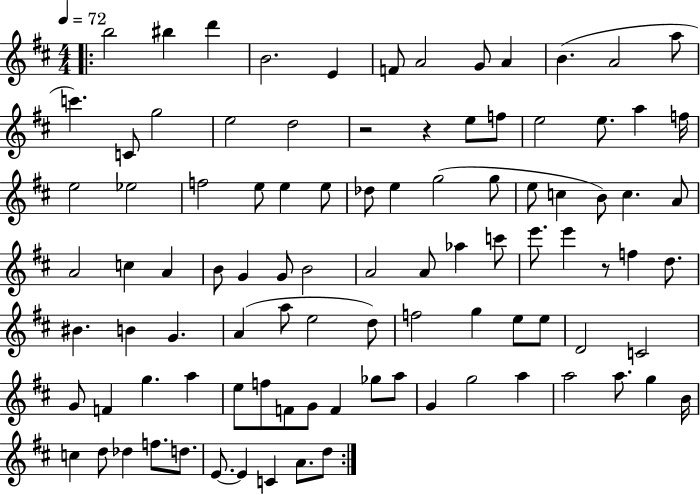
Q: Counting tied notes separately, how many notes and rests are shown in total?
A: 97